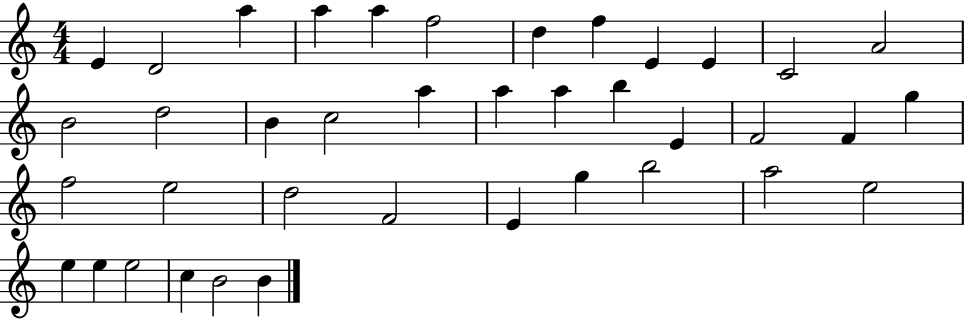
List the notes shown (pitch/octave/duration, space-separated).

E4/q D4/h A5/q A5/q A5/q F5/h D5/q F5/q E4/q E4/q C4/h A4/h B4/h D5/h B4/q C5/h A5/q A5/q A5/q B5/q E4/q F4/h F4/q G5/q F5/h E5/h D5/h F4/h E4/q G5/q B5/h A5/h E5/h E5/q E5/q E5/h C5/q B4/h B4/q